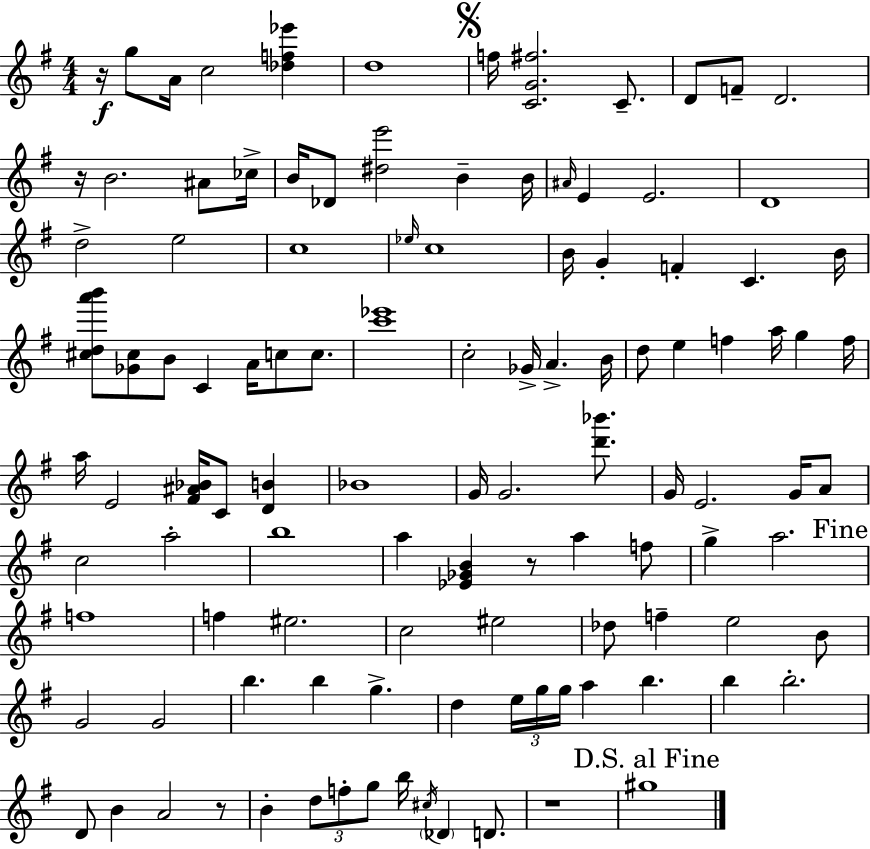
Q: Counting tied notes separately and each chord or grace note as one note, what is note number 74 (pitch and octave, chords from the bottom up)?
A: F5